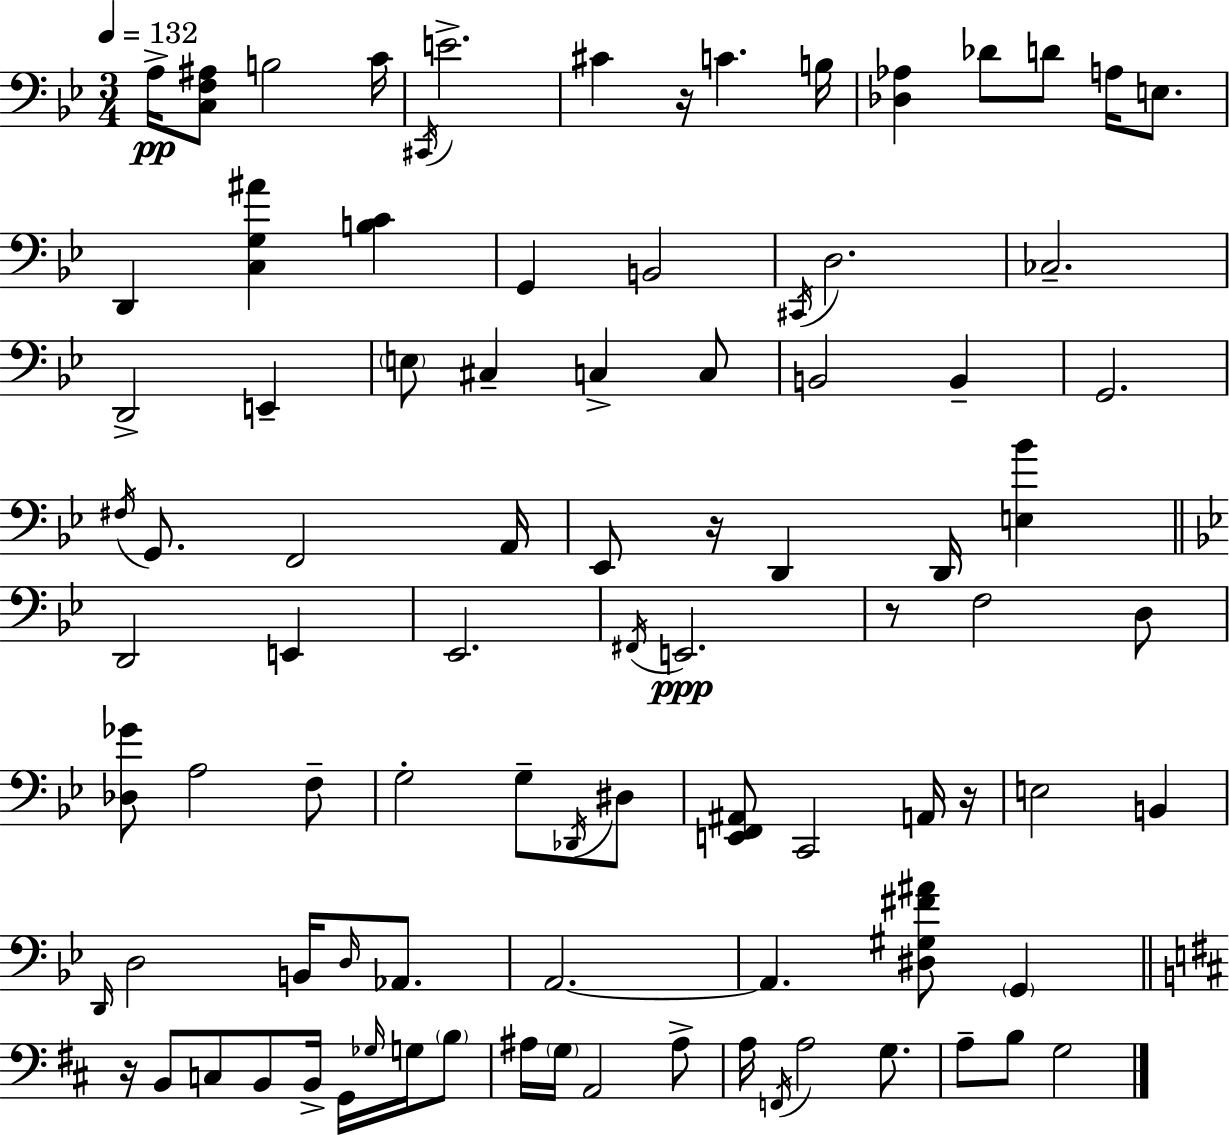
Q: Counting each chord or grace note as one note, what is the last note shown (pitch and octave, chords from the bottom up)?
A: G3